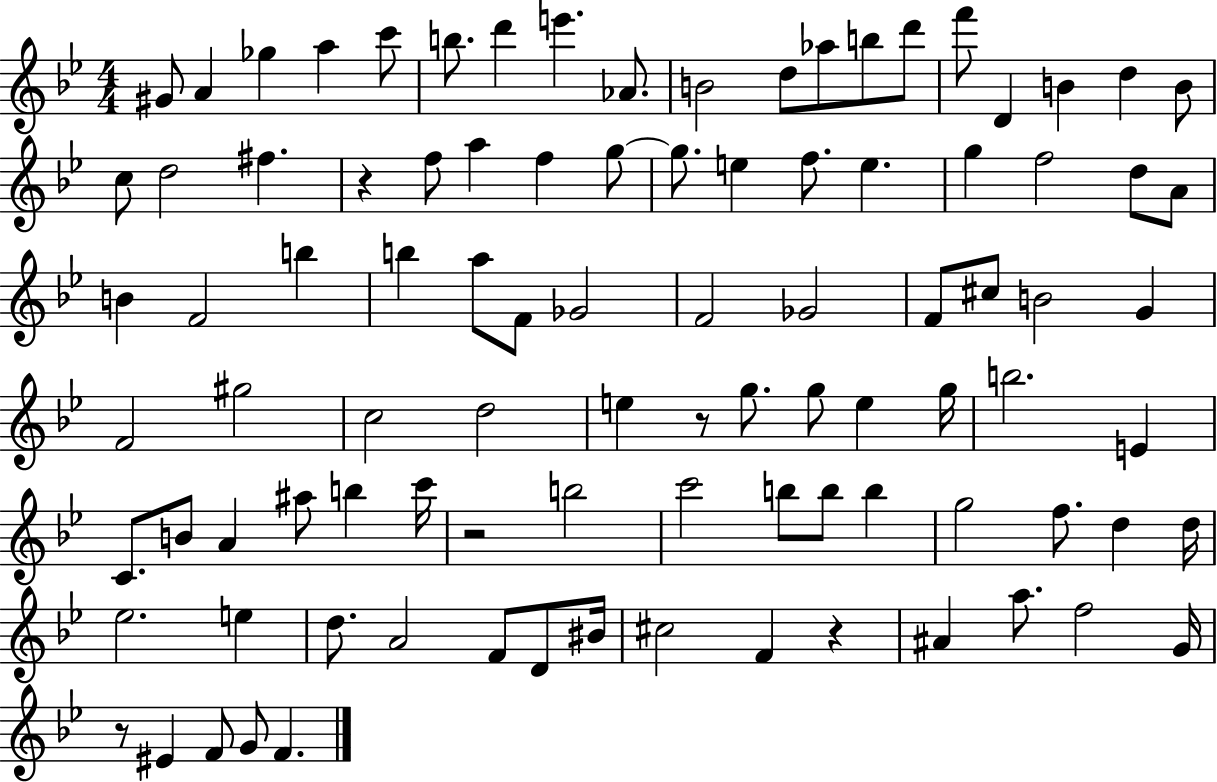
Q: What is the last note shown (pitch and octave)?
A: F4